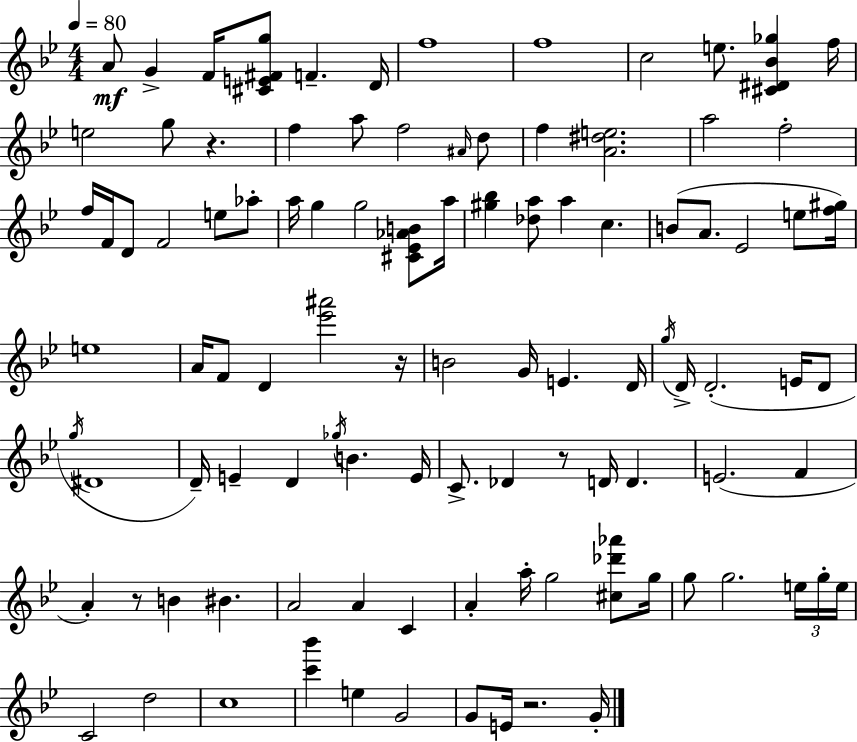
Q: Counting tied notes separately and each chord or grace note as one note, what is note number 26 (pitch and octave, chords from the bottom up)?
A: D4